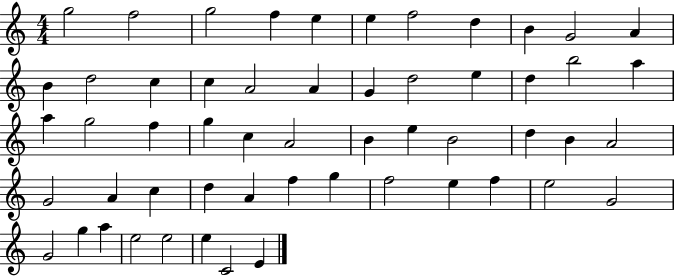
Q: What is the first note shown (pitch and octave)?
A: G5